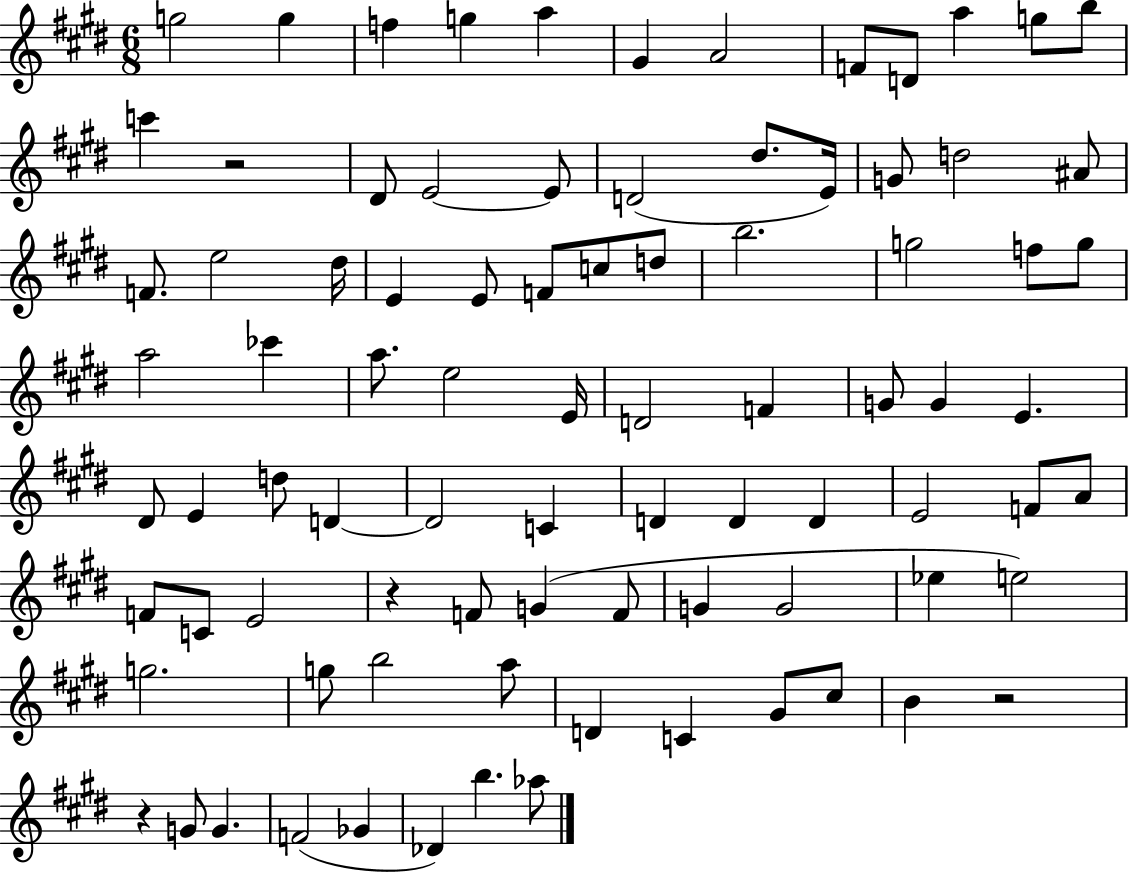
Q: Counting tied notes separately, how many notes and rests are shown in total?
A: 86